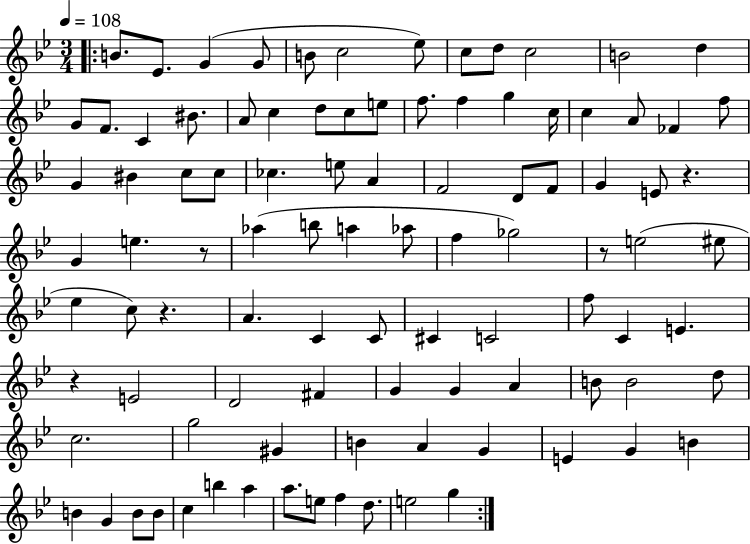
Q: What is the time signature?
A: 3/4